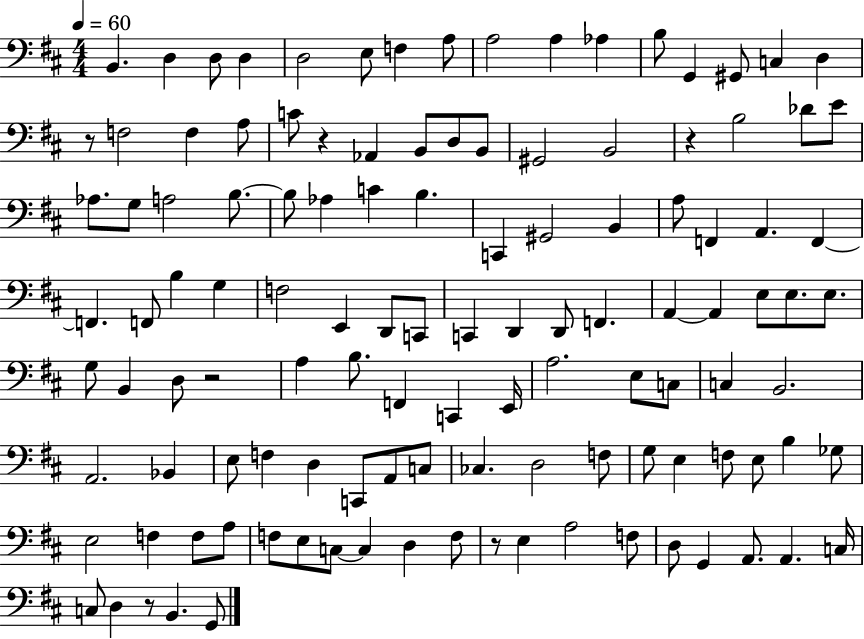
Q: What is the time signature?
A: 4/4